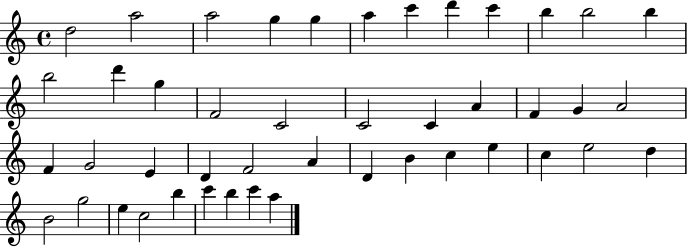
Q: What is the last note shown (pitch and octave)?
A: A5